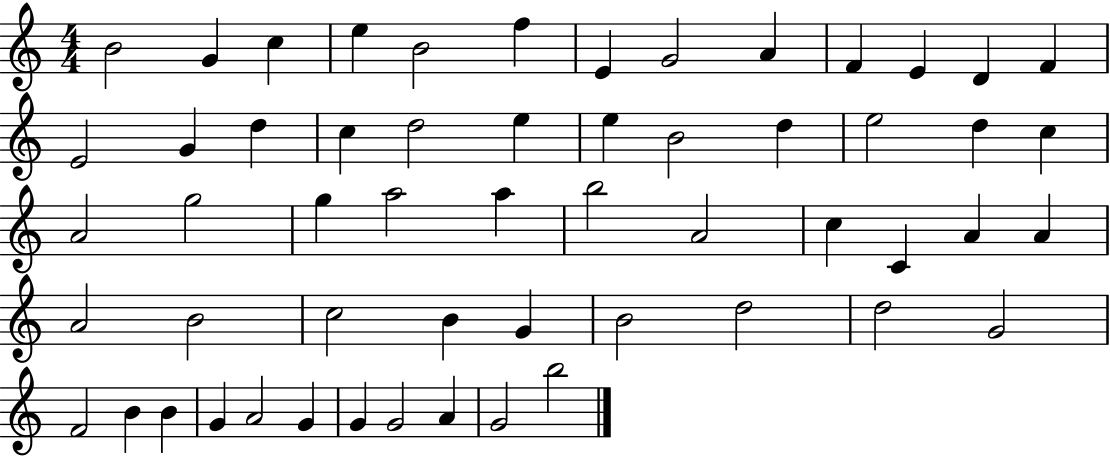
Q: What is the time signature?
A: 4/4